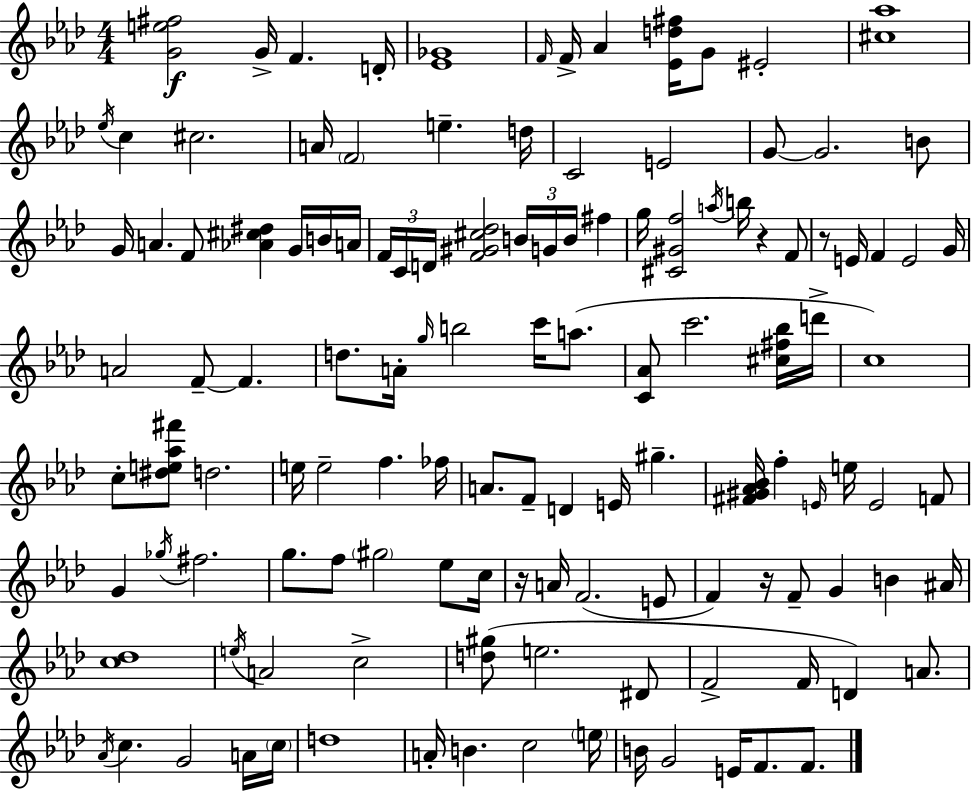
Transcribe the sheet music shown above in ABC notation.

X:1
T:
M:4/4
L:1/8
K:Fm
!f![G=e^f]4 !accent!G/2 =F3 .=D/2 | [E_G]8 | {F/2} !accent!F/2 A2 [E=d^f]/2 G .^E4 | [^ca]8 |
{/e/2} c2 ^c6 | =A/2 F4 !tenuto!=e3 =d/2 | C4 =E4 | G- G6 =B |
G/2 =A3 F [_A^c^d]2 G/2 =B/2 =A/2 | (3F/2 C/2 =D/2 [F^G^c_d]4 (3=B/2 =G/2 =B/2 ^f2 | g/2 [^C^Gf]4 {/=a/2} =b/2 z2 F | z =E/2 F2 =E4 G/2 |
=A4 !tenuto!F- F3 | =d3/2 .=A/2 {g/2} =b4 c'/2 (=a3/2 | [CA] c'6 [^c^fb]/2 !accent!=d'/2 | c8) |
.c [^d=ea^f'] =d6 | =e/2 !tenuto!=e4 f3 _f/2 | =A3/2 !tenuto!F =D2 =E/2 !tenuto!^g3 | [^F^GAB]/2 .=f2 {=E/2} =e/2 =E4 =F |
G2 {/_g/2} ^f6 | g3/2 f ^g4 e c/2 | z/2 =A/2 (F6 =E | F2) z/2 !tenuto!F G2 =B2 ^A/2 |
[cd]8 | {/=e/2} =A4 !accent!c4 | ([=d^g] =e6 ^D | !accent!F4 F/2 =D2) =A3/2 |
{/A/2} c3 G4 =A/2 c/2 | =d8 | .=A/2 =B3 c4 =e/2 | =B/2 G4 =E/2 F3/2 F3/2 |]